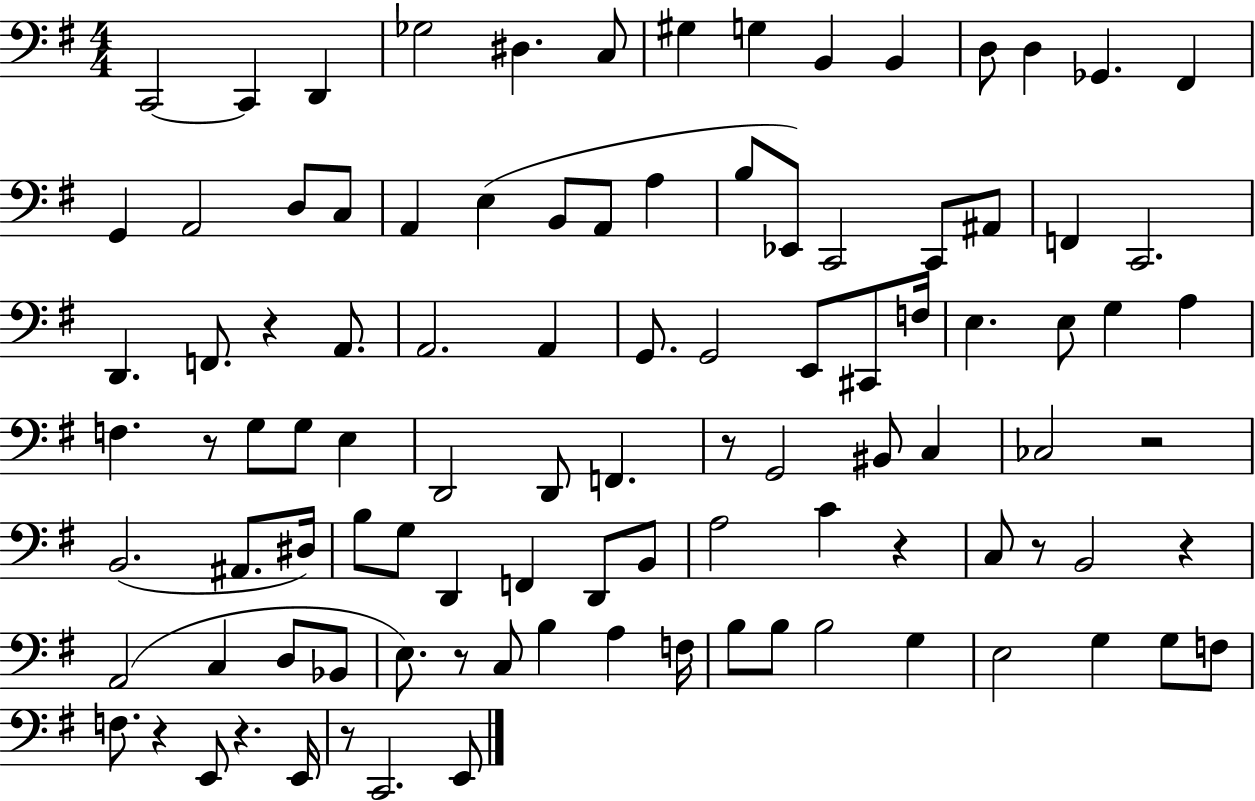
X:1
T:
M:4/4
L:1/8
K:G clef=bass
C,,4- C,,2 D,,2 | _G,4 ^D,3 C, | ^G,2 =G,2 B,,2 B,,2 | D, D,2 _G,,3 F,,2 |
G,,2 A,,4 D, C, | A,,2 (E,2 B,, A,, A,2 | B, _E,,) C,,4 C,, ^A,, | =F,,2 C,,6 |
D,,3 =F,,3/2 z2 A,,3/2 | A,,6 A,,2 | G,,3/2 G,,4 E,, ^C,, =F,/2 | E,3 E, G,2 A,2 |
=F,3 z G, G, E,2 | D,,4 D,, =F,,3 | z G,,4 ^B,, C,2 | _C,4 z4 |
(B,,6 ^A,,3/2 ^D,/2) | B, G, D,,2 =F,,2 D,, B,, | A,4 C2 z2 | C, z B,,4 z2 |
(A,,4 C,2 D, _B,, | E,3/2) z C, B,2 A,2 =F,/2 | B, B, B,4 G,2 | E,4 G,2 G, =F, |
=F,3/2 z2 E,, z3 E,,/2 | z C,,6 E,, |]